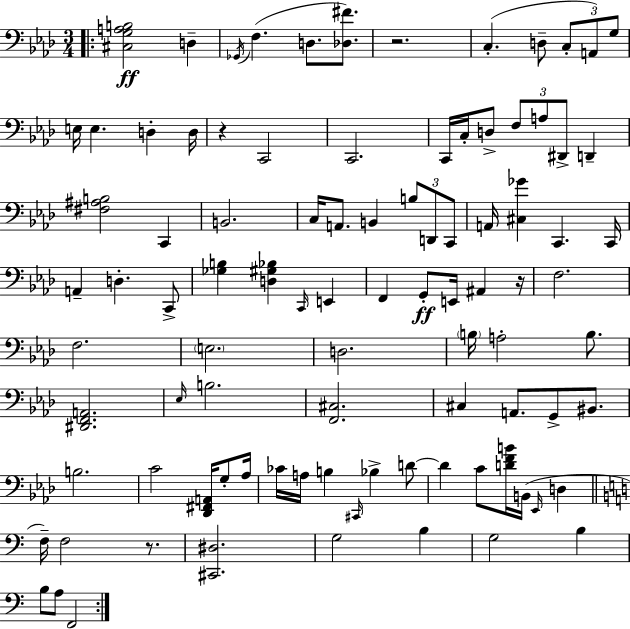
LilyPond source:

{
  \clef bass
  \numericTimeSignature
  \time 3/4
  \key aes \major
  \repeat volta 2 { \bar ".|:" <cis g a b>2\ff d4-- | \acciaccatura { ges,16 }( f4. d8. <des fis'>8.) | r2. | c4.-.( d8-- \tuplet 3/2 { c8-. a,8) g8 } | \break e16 e4. d4-. d16 | r4 c,2 | c,2. | c,16 c16-. d8-> \tuplet 3/2 { f8 a8 dis,8-> } d,4-- | \break <fis ais b>2 c,4 | b,2. | c16 a,8. b,4 \tuplet 3/2 { b8 d,8 c,8 } | a,16 <cis ges'>4 c,4. c,16 | \break a,4-- d4.-. c,8-> | <ges b>4 <d gis bes>4 \grace { c,16 } e,4 | f,4 g,8-.\ff e,16 ais,4 r16 | f2. | \break f2. | \parenthesize e2. | d2. | \parenthesize b16 a2-. b8. | \break <dis, f, a,>2. | \grace { ees16 } b2. | <f, cis>2. | cis4 a,8. g,8-> bis,8. | \break b2. | c'2 <des, fis, a,>16 g8-. aes16 | ces'16 a16 b4 \grace { cis,16 } bes4-> d'8~ | d'4 c'8 <d' f' b'>16 b,16( \grace { ees,16 } d4 | \break \bar "||" \break \key a \minor f16--) f2 r8. | <cis, dis>2. | g2 b4 | g2 b4 | \break b8 a8 f,2 | }
}